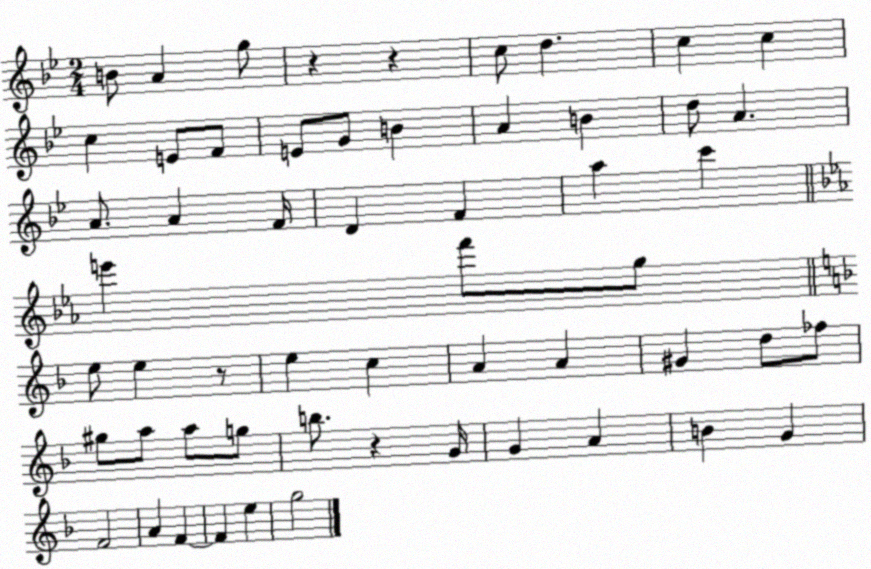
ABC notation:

X:1
T:
M:2/4
L:1/8
K:Bb
=B A2 g | z2 z2 | c d3 | c2 c2 |
c2 =E F | =E G =B2 | A2 =B2 | d A3 |
A3/2 A2 F/2 | D2 F2 | a2 c'2 ||
K:Eb
=e'2 f' g ||
K:F
e e2 z | e2 c2 | A2 A2 | ^G2 d _f |
^g a a =g | =b3/2 z2 G/2 | G2 A2 | =B2 G2 |
F4 | A2 F2- | F2 e2 | g4 |]